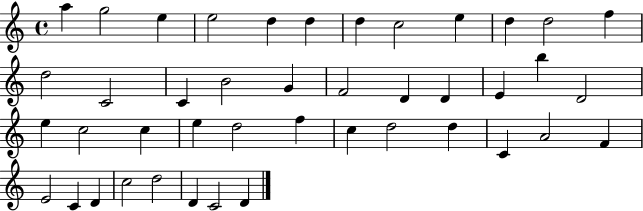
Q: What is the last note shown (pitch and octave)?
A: D4